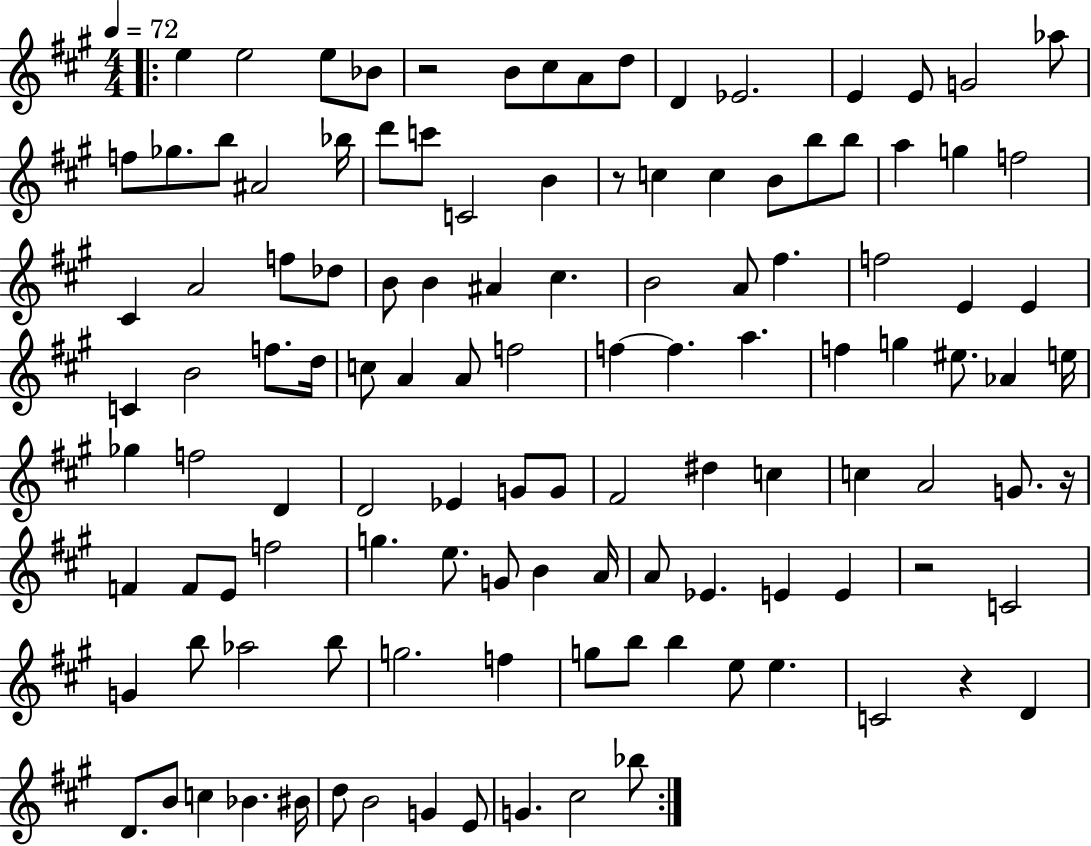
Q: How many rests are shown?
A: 5